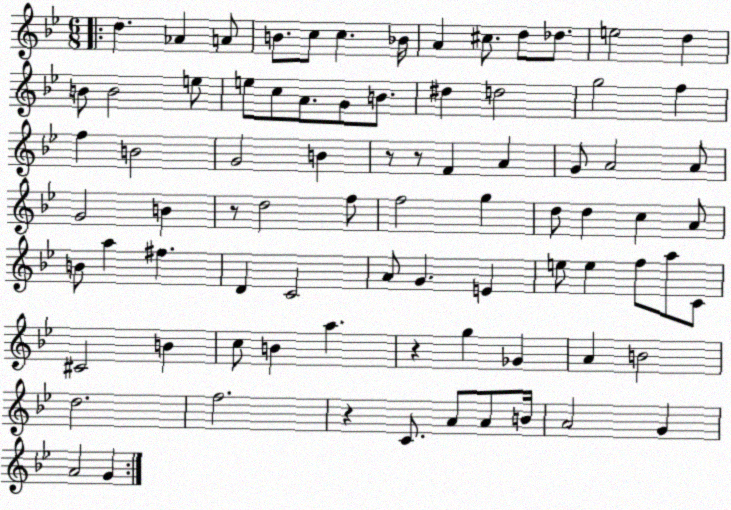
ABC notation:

X:1
T:
M:6/8
L:1/8
K:Bb
|: d3 _A2 =A | =B3/2 c c3 _B/2 | A2 ^c3/2 d _d3/2 | =e4 d2 |
=B =B4 =e | =e c A3/2 G =B3/2 | ^d2 =d4 | g4 f2 |
f2 =B4 | G4 =B2 | z z F2 A2 | G A4 A |
G4 =B2 | z d4 f | f4 g2 | d d2 c2 A |
=B a2 ^f3 | D2 C4 | A G3 =E2 | =e =e2 f a C |
^C4 =B2 | c =B2 a3 | z2 g2 _G2 | A2 =B4 |
d6 | f6 | z2 C3/2 A A =B/2 | A4 G2 |
A4 G2 :|